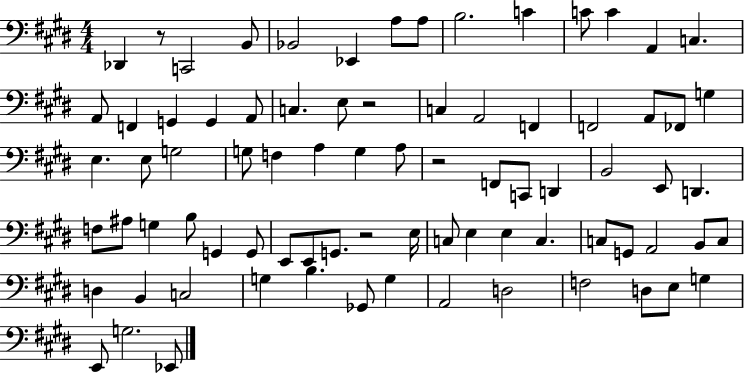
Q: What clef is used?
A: bass